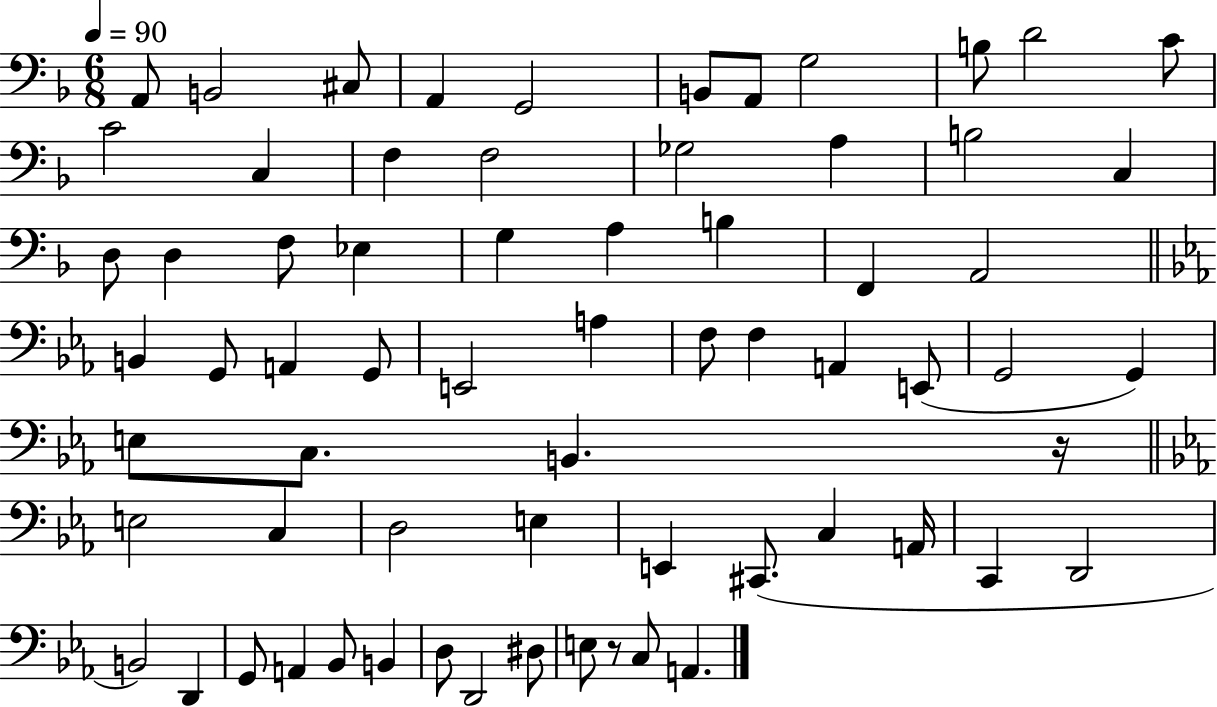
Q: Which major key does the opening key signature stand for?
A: F major